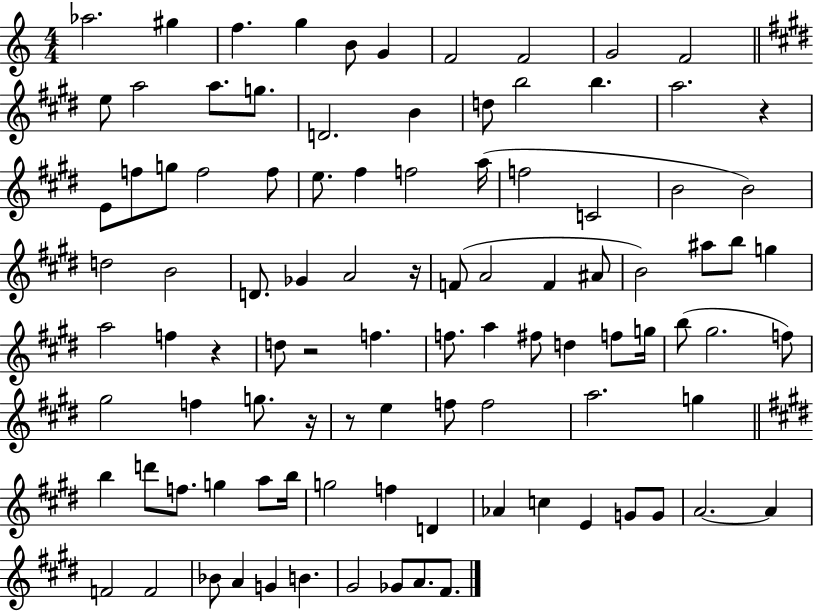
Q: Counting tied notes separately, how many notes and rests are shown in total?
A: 99